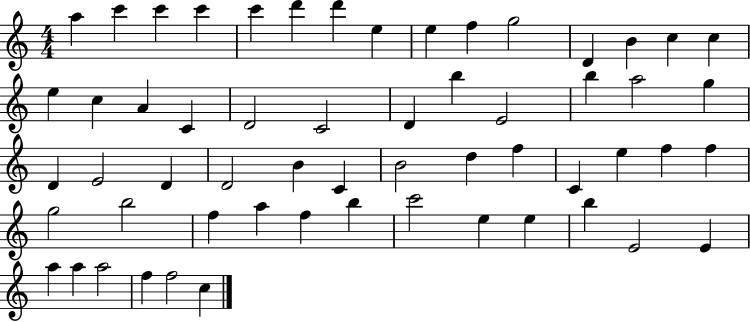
{
  \clef treble
  \numericTimeSignature
  \time 4/4
  \key c \major
  a''4 c'''4 c'''4 c'''4 | c'''4 d'''4 d'''4 e''4 | e''4 f''4 g''2 | d'4 b'4 c''4 c''4 | \break e''4 c''4 a'4 c'4 | d'2 c'2 | d'4 b''4 e'2 | b''4 a''2 g''4 | \break d'4 e'2 d'4 | d'2 b'4 c'4 | b'2 d''4 f''4 | c'4 e''4 f''4 f''4 | \break g''2 b''2 | f''4 a''4 f''4 b''4 | c'''2 e''4 e''4 | b''4 e'2 e'4 | \break a''4 a''4 a''2 | f''4 f''2 c''4 | \bar "|."
}